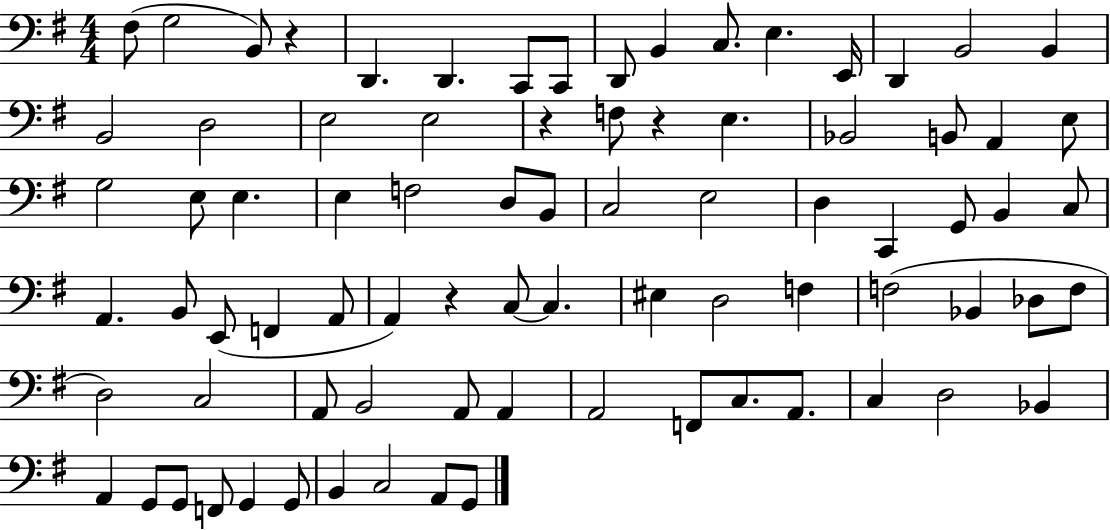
{
  \clef bass
  \numericTimeSignature
  \time 4/4
  \key g \major
  fis8( g2 b,8) r4 | d,4. d,4. c,8 c,8 | d,8 b,4 c8. e4. e,16 | d,4 b,2 b,4 | \break b,2 d2 | e2 e2 | r4 f8 r4 e4. | bes,2 b,8 a,4 e8 | \break g2 e8 e4. | e4 f2 d8 b,8 | c2 e2 | d4 c,4 g,8 b,4 c8 | \break a,4. b,8 e,8( f,4 a,8 | a,4) r4 c8~ c4. | eis4 d2 f4 | f2( bes,4 des8 f8 | \break d2) c2 | a,8 b,2 a,8 a,4 | a,2 f,8 c8. a,8. | c4 d2 bes,4 | \break a,4 g,8 g,8 f,8 g,4 g,8 | b,4 c2 a,8 g,8 | \bar "|."
}